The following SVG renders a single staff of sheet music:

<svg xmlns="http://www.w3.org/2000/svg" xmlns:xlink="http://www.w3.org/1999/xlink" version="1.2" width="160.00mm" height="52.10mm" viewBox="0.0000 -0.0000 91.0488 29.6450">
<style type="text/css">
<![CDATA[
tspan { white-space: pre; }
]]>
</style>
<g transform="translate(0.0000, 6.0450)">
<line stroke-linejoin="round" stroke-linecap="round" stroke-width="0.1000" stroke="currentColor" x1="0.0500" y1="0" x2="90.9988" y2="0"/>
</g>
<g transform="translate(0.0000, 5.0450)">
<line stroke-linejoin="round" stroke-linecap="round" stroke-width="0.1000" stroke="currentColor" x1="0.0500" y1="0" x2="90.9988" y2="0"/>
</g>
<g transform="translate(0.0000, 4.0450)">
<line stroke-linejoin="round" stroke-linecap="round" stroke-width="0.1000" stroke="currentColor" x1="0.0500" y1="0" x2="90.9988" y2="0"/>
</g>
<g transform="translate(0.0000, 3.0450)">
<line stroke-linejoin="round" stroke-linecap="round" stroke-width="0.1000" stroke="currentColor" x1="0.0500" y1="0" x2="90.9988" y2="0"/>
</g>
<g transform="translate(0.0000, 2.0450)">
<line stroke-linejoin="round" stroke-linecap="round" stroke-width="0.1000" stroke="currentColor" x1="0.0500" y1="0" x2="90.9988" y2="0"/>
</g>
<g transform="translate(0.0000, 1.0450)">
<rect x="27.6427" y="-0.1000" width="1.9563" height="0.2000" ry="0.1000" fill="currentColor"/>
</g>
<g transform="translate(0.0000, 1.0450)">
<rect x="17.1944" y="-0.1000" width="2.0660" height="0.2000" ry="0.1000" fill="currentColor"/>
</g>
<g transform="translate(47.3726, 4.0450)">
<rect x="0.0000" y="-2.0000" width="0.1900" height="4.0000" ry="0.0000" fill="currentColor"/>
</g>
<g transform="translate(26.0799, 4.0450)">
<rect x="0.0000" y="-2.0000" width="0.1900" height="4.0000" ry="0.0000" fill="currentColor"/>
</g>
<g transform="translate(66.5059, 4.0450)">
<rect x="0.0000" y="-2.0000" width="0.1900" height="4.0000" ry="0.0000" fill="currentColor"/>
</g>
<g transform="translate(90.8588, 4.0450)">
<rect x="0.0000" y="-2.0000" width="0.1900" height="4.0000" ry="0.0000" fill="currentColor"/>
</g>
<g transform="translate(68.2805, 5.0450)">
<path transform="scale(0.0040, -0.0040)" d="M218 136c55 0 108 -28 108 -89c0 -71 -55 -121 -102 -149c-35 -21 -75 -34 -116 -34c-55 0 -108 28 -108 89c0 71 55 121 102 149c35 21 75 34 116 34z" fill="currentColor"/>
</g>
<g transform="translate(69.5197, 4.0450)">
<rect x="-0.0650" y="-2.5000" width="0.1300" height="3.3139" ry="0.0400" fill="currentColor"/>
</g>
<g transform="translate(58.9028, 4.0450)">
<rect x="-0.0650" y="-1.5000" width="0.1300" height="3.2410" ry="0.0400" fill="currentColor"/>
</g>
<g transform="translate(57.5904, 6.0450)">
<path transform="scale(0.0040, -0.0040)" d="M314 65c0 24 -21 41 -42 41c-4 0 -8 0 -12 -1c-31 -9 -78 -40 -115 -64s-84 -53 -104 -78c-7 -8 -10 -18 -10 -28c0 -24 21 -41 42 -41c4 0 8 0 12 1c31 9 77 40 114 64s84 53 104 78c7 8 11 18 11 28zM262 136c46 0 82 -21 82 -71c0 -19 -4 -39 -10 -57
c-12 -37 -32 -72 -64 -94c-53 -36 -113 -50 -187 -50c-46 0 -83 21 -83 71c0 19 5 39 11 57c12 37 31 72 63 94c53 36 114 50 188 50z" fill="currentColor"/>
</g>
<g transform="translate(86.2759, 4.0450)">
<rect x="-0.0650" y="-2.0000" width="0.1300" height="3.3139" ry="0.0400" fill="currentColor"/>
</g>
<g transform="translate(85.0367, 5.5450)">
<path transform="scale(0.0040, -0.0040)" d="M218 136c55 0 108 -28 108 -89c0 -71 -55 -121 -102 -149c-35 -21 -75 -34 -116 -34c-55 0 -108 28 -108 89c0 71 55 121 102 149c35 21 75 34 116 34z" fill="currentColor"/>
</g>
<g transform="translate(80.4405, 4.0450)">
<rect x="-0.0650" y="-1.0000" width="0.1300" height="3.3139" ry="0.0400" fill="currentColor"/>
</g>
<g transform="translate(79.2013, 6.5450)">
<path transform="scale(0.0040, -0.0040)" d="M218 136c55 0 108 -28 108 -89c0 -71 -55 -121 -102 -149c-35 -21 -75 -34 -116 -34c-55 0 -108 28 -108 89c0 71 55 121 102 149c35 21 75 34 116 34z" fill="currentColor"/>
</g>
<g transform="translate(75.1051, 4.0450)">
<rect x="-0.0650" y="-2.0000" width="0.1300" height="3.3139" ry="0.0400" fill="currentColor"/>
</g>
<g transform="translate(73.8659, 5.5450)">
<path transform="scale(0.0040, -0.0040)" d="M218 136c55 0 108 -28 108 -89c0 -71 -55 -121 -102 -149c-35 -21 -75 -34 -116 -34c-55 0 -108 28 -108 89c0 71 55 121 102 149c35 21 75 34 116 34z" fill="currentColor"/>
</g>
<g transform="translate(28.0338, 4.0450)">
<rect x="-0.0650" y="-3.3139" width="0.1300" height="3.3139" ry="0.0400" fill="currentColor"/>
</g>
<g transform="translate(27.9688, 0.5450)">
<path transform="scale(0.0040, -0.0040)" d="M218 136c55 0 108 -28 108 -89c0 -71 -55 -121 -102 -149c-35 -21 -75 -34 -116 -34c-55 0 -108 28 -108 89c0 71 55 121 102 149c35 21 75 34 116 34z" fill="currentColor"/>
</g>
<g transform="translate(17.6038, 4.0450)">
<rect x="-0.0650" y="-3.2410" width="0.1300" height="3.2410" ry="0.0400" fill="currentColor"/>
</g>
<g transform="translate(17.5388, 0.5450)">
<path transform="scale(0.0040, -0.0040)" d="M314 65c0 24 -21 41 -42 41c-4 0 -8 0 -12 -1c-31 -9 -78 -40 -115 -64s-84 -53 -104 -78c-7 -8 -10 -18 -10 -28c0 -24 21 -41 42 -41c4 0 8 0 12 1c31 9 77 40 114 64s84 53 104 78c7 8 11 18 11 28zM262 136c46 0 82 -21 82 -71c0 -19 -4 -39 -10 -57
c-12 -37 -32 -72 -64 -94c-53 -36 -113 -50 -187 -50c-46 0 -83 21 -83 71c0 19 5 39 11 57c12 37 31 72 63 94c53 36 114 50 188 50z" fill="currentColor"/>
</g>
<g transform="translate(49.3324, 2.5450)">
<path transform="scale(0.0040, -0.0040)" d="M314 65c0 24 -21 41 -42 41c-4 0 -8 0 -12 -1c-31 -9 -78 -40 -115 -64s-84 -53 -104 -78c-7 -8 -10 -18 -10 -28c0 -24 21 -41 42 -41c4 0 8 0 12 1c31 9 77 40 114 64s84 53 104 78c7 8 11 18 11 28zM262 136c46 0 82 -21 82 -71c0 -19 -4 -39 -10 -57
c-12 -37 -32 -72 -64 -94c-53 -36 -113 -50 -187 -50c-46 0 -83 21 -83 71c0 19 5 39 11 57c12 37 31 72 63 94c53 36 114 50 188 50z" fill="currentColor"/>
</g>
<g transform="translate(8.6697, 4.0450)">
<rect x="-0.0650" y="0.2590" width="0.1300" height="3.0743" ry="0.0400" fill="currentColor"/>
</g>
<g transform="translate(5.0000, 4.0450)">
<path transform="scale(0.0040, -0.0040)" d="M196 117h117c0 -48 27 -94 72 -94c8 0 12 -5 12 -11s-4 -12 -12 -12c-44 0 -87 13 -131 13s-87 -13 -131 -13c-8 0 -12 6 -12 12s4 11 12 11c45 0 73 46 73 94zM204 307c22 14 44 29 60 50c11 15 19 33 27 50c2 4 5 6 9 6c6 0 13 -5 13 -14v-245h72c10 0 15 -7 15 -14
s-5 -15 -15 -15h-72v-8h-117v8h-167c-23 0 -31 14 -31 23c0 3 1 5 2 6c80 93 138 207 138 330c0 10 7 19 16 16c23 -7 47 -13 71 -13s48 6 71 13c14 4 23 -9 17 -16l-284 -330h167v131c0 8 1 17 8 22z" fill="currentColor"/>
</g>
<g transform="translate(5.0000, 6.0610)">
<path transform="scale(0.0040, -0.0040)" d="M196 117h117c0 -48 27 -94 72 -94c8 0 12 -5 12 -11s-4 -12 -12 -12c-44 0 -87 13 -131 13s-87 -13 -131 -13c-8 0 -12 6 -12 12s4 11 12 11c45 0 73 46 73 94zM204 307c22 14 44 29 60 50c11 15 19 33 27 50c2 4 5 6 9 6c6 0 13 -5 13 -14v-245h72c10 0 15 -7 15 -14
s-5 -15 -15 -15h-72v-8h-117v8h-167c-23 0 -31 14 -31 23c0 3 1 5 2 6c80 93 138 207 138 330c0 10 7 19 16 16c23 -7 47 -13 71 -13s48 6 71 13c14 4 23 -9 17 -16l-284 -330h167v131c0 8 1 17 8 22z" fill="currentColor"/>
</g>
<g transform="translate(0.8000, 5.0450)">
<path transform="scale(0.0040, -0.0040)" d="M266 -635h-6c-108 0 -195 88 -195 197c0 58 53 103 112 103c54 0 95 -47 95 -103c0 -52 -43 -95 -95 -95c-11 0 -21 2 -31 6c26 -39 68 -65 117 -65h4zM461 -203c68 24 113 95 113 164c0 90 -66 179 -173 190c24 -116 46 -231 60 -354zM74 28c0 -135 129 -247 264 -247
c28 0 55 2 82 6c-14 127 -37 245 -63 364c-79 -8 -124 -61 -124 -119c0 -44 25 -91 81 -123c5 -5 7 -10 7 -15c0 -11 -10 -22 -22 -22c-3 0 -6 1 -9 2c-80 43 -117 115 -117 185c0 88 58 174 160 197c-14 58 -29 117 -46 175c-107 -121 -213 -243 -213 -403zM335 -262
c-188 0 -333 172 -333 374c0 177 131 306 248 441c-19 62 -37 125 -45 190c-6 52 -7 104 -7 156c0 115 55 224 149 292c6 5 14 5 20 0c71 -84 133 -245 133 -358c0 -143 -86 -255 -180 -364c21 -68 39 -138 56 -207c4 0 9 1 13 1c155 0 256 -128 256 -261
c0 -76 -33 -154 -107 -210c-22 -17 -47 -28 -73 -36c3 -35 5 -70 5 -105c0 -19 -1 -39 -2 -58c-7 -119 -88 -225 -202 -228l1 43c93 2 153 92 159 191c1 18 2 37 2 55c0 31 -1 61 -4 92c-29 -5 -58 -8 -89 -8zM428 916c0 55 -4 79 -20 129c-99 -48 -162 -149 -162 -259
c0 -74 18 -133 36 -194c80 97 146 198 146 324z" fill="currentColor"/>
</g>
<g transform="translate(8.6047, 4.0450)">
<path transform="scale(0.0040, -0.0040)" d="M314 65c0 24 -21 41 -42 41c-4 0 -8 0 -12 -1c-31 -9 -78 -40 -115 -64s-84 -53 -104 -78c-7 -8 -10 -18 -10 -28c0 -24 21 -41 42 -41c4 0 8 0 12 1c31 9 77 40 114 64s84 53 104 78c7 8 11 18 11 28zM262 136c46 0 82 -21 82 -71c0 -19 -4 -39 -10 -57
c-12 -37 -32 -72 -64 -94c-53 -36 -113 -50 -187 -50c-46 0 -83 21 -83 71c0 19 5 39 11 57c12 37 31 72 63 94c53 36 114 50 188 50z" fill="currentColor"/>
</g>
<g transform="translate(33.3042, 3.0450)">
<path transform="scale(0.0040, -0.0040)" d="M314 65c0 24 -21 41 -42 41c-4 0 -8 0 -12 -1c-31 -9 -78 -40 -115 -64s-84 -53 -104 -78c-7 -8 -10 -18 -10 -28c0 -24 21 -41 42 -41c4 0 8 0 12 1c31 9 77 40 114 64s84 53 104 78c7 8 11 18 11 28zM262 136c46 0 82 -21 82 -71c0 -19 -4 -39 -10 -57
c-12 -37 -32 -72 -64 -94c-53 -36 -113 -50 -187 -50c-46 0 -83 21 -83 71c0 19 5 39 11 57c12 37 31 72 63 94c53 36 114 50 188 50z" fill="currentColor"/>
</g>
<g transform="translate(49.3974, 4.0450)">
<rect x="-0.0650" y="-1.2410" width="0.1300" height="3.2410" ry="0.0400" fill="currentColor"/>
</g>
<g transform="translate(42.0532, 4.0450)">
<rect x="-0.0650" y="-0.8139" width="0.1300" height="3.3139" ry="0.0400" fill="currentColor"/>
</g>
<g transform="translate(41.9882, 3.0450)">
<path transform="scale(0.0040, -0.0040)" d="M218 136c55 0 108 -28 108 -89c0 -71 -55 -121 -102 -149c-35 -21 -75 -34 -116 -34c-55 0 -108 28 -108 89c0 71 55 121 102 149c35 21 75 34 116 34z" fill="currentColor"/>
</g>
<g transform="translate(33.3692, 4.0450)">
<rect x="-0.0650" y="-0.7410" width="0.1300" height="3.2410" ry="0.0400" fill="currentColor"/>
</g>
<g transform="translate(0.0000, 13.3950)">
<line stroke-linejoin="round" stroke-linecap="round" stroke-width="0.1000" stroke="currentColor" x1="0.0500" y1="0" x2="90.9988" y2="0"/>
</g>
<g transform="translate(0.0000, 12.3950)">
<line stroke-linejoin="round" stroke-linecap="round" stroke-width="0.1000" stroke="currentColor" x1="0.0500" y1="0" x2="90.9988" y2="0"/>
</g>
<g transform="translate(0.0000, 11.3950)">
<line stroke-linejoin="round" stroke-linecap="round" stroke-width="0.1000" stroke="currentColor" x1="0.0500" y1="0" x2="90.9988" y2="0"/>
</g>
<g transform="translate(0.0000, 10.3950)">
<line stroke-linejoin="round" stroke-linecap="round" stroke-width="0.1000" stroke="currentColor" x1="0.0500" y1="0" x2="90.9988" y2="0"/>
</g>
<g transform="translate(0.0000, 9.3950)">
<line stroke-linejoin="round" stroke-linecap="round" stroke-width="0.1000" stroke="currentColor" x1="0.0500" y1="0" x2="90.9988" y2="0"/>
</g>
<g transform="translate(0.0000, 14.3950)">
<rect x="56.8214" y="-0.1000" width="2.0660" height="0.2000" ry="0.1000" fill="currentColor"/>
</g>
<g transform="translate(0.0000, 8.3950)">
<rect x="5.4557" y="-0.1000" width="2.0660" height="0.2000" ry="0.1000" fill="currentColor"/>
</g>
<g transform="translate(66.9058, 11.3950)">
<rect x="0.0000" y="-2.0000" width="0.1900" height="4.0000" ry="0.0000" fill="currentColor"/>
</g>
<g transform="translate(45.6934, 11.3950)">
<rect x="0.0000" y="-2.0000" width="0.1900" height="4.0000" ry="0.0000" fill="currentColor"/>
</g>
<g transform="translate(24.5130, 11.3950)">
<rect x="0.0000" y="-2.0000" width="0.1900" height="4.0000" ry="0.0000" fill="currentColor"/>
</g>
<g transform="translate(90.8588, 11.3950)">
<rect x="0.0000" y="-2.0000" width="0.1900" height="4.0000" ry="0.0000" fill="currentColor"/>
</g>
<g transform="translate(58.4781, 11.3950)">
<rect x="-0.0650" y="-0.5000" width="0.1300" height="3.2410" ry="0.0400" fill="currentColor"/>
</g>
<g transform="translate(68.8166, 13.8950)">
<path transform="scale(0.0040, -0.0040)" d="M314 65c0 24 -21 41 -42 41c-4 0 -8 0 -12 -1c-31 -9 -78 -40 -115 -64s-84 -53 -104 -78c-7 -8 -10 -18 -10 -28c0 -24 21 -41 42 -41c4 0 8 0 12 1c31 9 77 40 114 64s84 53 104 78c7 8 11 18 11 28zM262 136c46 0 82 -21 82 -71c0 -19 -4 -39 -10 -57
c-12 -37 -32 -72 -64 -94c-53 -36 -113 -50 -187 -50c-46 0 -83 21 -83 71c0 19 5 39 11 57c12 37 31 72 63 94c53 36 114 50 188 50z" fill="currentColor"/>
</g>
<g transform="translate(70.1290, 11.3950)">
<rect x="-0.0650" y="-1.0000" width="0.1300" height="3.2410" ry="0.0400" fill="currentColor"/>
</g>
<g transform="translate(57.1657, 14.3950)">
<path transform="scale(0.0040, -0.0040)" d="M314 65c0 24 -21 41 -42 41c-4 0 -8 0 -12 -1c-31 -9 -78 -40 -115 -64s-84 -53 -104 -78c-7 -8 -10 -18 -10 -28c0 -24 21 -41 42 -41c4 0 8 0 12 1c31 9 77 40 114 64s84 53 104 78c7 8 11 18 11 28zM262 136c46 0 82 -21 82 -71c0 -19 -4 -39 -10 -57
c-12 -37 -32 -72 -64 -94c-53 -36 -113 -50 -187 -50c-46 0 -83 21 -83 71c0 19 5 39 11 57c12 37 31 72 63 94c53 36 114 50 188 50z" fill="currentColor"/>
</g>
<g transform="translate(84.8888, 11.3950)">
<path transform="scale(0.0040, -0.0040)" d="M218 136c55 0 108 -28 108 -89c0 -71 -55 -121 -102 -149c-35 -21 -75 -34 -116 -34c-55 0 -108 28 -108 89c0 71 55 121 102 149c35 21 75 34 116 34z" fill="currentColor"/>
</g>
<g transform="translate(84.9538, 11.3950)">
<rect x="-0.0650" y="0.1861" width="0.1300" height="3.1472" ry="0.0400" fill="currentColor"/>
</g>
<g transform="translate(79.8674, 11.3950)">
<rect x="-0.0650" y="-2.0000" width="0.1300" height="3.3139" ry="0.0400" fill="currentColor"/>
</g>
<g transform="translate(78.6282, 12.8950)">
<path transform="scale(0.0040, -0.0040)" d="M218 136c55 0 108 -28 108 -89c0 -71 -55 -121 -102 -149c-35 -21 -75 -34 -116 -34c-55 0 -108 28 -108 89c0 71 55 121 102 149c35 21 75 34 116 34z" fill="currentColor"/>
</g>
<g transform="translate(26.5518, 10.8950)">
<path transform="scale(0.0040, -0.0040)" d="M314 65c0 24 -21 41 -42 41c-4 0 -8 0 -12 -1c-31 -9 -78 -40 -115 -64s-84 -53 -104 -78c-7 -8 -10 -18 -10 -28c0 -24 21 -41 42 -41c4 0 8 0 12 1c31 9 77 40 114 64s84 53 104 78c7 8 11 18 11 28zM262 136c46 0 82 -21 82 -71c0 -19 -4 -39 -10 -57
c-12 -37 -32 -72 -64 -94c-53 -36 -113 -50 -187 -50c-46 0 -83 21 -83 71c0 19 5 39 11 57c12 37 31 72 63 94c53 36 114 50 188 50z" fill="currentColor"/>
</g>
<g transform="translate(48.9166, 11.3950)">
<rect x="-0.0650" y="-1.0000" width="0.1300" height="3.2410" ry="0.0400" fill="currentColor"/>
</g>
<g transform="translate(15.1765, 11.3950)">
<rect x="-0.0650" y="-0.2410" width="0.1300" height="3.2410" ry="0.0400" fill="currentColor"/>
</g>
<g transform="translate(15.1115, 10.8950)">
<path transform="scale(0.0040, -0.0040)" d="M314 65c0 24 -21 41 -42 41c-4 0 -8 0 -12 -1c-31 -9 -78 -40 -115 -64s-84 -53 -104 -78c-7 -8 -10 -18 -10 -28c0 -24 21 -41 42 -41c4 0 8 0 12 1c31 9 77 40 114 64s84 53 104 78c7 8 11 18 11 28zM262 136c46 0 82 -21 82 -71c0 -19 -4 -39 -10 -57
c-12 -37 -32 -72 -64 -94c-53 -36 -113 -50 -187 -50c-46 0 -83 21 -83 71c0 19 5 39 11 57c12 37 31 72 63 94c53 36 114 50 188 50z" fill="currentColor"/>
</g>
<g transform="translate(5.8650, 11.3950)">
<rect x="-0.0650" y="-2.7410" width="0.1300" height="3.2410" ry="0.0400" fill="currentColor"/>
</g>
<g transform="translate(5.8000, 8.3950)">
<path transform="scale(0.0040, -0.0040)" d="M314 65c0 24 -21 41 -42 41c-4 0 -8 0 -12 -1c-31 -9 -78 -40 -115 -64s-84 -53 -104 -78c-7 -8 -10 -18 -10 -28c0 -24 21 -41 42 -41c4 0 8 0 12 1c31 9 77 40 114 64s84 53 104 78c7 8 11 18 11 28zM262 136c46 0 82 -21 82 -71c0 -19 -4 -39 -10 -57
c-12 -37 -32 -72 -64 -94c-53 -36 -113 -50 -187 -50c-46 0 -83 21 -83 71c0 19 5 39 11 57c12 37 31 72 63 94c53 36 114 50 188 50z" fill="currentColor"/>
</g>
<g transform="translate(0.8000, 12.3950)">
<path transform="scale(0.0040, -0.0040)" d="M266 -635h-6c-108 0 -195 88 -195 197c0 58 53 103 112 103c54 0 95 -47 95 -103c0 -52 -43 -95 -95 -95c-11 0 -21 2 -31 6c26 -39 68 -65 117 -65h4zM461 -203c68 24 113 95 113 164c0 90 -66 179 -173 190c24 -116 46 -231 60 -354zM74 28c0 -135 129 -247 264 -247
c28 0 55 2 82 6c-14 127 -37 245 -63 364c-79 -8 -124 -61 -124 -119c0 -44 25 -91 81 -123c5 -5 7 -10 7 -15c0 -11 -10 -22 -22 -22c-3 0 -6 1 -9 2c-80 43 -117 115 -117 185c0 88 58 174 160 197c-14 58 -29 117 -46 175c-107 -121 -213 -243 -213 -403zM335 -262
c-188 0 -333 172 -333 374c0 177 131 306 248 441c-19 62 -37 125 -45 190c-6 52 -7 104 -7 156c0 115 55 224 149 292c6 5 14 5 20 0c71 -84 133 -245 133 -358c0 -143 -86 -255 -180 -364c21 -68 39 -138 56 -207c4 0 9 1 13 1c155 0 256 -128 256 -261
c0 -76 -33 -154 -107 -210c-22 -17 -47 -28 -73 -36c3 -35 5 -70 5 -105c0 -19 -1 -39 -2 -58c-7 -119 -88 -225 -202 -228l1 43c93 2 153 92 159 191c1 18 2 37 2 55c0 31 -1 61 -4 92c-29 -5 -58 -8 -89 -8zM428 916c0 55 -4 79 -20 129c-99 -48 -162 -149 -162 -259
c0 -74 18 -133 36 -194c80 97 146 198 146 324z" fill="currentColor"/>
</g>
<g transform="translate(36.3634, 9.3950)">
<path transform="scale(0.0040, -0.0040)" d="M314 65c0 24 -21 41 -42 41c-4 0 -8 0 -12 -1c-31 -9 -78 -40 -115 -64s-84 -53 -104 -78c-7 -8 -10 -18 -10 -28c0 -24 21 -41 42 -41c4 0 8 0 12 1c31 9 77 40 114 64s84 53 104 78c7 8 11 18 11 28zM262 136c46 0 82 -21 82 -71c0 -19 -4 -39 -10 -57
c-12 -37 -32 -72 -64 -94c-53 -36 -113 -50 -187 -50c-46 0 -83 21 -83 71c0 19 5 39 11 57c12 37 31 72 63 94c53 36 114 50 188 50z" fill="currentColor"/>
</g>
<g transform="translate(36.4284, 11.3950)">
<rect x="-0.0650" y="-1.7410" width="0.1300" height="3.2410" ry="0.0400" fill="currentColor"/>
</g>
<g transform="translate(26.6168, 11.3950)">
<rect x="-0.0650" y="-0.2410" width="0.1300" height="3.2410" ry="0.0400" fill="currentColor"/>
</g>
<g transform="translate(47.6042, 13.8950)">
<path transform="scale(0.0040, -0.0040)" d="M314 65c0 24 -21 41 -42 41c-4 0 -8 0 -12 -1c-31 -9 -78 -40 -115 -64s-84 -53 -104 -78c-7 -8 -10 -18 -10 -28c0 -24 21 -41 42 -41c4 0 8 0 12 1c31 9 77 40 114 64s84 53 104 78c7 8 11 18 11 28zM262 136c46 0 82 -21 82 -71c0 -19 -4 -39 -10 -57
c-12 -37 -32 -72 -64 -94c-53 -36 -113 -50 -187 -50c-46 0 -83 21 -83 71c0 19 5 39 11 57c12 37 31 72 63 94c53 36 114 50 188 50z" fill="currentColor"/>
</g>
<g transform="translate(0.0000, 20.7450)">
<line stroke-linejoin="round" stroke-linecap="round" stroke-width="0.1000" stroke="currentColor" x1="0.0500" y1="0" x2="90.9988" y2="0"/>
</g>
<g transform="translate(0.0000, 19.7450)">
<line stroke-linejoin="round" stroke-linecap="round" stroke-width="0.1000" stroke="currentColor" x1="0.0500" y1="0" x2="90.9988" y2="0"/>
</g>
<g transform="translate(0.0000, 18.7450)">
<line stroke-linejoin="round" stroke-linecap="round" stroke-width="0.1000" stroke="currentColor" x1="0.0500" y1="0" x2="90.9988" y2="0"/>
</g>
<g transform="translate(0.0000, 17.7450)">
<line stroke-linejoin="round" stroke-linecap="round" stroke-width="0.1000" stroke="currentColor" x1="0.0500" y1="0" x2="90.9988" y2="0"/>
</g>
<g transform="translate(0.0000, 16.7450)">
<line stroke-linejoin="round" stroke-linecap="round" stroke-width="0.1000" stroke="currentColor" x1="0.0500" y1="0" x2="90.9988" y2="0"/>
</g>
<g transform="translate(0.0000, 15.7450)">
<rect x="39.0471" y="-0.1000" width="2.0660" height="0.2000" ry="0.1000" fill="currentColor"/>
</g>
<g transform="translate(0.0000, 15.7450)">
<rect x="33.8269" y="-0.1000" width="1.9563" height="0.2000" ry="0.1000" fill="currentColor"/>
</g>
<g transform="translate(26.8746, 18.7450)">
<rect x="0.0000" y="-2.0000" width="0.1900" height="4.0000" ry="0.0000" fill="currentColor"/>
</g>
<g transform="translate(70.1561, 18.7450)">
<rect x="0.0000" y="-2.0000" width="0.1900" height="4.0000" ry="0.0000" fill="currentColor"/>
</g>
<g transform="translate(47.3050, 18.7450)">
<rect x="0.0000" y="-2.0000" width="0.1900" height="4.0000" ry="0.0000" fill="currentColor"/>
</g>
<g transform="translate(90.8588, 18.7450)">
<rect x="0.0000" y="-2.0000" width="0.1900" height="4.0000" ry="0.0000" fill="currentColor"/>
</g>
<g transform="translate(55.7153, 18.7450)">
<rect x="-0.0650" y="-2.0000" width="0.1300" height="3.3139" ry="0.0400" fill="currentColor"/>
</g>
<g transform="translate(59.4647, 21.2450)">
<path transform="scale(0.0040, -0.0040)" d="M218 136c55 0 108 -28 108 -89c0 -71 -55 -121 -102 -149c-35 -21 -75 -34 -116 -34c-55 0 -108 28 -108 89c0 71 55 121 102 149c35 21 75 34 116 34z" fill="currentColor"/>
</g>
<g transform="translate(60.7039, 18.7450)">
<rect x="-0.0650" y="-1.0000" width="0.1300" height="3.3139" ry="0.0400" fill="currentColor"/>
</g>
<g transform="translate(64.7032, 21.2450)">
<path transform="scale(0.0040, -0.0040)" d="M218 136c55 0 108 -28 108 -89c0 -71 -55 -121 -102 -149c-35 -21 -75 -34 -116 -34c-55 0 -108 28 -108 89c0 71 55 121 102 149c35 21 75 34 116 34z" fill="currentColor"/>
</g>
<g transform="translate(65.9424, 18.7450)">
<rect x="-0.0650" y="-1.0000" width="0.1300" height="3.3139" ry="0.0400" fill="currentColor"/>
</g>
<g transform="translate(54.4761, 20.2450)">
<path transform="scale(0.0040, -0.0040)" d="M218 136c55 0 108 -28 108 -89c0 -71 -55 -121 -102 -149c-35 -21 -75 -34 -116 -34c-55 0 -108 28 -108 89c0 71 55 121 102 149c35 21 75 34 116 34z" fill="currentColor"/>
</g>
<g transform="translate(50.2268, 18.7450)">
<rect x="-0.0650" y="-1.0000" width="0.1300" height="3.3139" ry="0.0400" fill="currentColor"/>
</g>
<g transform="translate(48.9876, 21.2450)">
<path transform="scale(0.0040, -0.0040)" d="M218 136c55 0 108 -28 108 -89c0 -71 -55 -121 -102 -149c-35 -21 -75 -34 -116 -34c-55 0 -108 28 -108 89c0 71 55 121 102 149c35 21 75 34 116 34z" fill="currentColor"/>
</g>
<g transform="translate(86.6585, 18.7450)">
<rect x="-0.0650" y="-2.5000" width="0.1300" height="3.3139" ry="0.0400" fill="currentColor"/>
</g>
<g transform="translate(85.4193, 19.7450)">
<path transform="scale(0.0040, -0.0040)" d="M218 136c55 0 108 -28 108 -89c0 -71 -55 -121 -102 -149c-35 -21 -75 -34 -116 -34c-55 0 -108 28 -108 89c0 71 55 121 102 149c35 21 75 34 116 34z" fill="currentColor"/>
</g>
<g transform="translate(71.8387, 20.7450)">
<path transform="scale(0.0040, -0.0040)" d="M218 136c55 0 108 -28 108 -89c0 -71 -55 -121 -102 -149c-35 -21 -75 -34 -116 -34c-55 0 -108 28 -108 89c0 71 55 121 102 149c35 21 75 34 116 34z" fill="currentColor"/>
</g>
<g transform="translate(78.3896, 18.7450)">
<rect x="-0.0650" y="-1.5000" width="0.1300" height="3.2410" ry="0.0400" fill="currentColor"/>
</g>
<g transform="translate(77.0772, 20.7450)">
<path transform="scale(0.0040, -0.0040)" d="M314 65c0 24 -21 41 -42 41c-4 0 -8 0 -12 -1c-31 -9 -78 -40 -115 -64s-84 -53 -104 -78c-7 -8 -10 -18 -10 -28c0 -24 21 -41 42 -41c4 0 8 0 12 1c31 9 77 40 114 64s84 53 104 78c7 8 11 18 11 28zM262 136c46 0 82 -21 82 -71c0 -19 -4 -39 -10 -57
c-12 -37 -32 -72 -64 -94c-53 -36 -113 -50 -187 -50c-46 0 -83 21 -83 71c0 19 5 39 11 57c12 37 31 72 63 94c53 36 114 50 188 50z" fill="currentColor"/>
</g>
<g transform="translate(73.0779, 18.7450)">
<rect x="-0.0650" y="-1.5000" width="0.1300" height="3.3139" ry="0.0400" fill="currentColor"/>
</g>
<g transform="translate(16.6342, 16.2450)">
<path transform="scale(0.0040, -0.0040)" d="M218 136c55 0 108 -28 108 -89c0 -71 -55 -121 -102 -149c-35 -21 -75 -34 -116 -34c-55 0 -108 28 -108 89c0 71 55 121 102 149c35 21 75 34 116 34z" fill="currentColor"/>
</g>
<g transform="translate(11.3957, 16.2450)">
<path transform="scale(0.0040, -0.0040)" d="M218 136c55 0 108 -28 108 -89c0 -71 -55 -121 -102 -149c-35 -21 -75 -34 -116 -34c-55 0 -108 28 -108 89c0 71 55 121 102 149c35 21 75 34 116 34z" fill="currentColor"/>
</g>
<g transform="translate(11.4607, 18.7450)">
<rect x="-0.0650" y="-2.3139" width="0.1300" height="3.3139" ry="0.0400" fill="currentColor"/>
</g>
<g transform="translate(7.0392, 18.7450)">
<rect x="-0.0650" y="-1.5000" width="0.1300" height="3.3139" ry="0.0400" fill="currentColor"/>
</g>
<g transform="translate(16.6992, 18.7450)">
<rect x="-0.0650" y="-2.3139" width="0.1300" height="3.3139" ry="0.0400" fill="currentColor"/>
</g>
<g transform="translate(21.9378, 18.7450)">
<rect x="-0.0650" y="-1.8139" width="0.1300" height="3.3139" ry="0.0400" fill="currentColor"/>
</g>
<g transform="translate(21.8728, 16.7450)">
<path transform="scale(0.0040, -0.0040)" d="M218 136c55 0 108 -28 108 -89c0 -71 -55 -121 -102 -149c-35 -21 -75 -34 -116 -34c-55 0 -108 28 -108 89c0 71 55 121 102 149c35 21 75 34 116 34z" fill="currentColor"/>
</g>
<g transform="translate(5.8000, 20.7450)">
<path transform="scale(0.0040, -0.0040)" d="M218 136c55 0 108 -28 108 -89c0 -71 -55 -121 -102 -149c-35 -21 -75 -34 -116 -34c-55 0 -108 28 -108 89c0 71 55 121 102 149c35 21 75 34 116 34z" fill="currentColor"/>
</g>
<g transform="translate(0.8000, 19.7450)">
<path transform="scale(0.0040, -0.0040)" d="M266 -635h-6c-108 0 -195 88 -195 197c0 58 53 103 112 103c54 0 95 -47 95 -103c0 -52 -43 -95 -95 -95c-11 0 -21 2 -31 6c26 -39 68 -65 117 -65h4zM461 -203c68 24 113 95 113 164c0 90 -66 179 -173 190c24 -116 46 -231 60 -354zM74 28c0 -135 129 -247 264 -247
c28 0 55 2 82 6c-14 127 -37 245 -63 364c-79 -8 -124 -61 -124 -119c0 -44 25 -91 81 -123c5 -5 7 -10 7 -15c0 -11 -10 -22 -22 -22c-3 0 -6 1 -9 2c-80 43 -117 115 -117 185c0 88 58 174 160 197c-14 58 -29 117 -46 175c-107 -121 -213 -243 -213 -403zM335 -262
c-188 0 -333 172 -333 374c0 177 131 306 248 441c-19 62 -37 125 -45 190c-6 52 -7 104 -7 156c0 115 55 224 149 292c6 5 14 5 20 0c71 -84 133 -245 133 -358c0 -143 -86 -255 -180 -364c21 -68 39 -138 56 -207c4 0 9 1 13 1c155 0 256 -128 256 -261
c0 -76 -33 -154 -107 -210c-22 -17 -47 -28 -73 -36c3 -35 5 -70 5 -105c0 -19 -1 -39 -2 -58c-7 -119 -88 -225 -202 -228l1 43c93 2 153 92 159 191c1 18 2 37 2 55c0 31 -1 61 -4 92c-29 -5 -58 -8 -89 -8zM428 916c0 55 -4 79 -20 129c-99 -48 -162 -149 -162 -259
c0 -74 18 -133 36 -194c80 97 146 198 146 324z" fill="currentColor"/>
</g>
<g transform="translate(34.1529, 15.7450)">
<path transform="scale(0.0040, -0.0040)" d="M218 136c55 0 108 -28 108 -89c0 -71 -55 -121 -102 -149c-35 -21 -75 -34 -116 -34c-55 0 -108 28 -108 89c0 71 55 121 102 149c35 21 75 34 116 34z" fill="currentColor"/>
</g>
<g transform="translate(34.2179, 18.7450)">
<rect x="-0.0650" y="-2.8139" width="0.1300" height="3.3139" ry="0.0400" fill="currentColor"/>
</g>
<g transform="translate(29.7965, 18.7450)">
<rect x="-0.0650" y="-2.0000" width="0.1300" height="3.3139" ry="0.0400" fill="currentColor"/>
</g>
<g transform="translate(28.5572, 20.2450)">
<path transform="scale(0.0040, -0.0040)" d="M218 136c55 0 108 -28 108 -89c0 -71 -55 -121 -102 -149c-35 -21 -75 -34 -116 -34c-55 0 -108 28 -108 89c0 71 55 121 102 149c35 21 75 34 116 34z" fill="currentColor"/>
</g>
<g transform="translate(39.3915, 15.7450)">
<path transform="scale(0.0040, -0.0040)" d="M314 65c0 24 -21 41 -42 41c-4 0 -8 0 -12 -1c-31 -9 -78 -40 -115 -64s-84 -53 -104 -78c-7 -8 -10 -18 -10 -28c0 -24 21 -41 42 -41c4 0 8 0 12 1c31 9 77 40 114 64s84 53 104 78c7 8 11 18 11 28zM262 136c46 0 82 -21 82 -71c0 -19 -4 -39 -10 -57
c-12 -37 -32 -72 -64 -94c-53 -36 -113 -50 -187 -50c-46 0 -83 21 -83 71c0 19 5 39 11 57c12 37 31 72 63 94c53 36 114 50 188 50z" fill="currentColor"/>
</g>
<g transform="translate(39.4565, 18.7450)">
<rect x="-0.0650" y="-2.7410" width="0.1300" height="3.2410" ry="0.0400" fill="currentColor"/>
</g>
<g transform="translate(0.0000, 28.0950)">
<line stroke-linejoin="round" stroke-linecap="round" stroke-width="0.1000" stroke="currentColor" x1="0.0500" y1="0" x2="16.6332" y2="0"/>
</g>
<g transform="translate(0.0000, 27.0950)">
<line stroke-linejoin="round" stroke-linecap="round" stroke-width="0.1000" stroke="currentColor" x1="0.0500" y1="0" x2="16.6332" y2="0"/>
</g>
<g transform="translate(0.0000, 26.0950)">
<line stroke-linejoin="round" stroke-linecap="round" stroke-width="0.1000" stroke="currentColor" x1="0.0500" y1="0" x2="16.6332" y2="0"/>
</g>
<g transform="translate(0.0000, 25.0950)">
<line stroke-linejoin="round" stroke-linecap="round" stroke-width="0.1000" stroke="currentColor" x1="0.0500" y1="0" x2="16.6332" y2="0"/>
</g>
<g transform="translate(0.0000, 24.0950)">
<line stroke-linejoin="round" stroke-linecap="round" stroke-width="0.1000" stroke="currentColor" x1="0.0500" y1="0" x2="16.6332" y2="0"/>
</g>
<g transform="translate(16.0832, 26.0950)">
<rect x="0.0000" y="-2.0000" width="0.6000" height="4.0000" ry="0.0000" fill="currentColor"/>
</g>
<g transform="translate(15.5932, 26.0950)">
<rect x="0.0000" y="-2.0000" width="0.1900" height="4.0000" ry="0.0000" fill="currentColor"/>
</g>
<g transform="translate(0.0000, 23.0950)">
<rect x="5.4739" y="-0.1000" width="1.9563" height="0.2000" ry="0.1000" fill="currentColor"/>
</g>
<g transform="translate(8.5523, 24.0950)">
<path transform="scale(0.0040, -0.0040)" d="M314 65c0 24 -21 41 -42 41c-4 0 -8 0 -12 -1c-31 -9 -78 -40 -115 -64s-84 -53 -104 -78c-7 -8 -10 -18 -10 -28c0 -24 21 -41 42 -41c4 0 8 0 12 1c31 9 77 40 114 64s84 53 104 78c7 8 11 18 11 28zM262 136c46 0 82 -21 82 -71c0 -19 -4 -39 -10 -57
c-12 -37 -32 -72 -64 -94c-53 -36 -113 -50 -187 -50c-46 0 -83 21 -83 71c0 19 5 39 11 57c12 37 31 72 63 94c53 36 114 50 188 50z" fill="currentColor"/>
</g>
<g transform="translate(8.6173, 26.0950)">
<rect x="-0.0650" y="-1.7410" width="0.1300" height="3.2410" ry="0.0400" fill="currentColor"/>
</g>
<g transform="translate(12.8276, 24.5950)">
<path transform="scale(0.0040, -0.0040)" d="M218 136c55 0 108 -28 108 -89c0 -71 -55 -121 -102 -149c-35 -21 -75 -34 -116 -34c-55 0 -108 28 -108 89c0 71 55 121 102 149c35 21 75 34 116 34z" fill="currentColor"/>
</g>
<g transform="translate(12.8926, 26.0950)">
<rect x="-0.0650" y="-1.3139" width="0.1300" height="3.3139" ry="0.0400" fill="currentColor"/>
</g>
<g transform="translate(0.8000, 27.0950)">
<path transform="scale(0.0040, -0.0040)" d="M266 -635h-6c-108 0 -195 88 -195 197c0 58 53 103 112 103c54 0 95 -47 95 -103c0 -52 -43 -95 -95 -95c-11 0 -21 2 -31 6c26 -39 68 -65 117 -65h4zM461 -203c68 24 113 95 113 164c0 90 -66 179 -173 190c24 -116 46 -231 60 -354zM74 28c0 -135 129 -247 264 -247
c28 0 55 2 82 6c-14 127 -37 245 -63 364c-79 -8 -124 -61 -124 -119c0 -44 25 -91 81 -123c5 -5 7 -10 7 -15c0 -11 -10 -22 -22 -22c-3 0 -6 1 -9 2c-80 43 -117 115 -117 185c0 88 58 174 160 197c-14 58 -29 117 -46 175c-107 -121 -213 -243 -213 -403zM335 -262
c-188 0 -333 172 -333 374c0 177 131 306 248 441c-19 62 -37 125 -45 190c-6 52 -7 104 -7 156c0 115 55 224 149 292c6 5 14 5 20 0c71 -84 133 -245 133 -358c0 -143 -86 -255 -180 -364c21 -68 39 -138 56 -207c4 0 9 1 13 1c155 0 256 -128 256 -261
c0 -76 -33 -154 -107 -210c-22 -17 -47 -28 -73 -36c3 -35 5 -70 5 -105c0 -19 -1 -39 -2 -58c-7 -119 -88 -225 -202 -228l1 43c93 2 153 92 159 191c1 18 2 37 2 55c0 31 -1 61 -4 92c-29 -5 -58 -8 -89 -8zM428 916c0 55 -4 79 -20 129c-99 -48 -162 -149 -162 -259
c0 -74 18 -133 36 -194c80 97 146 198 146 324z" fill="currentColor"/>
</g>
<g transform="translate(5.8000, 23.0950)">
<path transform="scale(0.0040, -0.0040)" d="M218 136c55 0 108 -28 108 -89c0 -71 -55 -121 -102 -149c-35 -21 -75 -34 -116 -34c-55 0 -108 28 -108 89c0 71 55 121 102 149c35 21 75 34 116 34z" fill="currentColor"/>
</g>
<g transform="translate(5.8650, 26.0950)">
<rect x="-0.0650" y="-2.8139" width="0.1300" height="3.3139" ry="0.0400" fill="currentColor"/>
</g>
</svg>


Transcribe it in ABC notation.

X:1
T:
M:4/4
L:1/8
K:C
B4 b4 | b2 d4 d2 | e4 E4 | G2 F2 D2 F2 |
a4 c4 | c4 f4 | D4 C4 | D4 F2 B2 |
E2 g2 g2 f2 | F2 a2 a4 | D2 F2 D2 D2 | E2 E4 G2 |
a2 f4 e2 |]